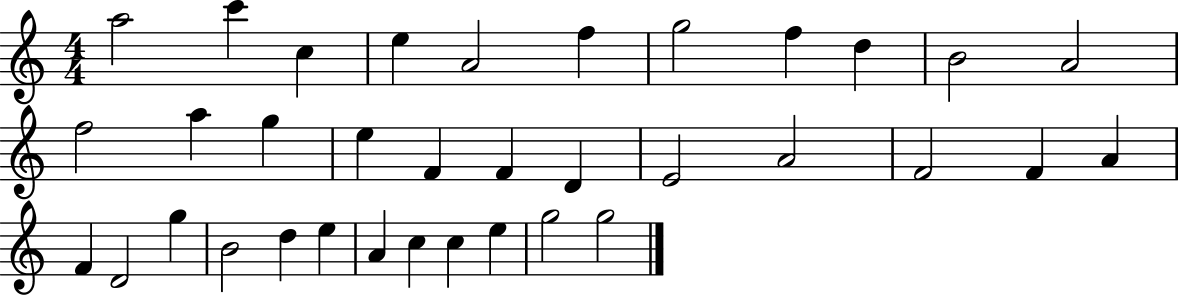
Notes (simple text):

A5/h C6/q C5/q E5/q A4/h F5/q G5/h F5/q D5/q B4/h A4/h F5/h A5/q G5/q E5/q F4/q F4/q D4/q E4/h A4/h F4/h F4/q A4/q F4/q D4/h G5/q B4/h D5/q E5/q A4/q C5/q C5/q E5/q G5/h G5/h